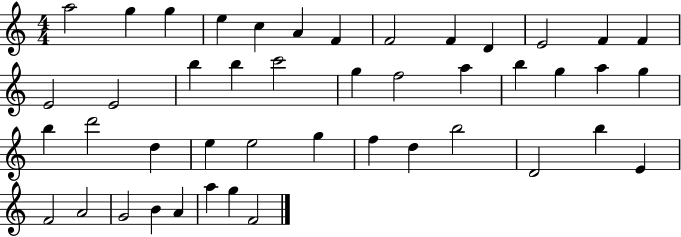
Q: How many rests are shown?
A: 0